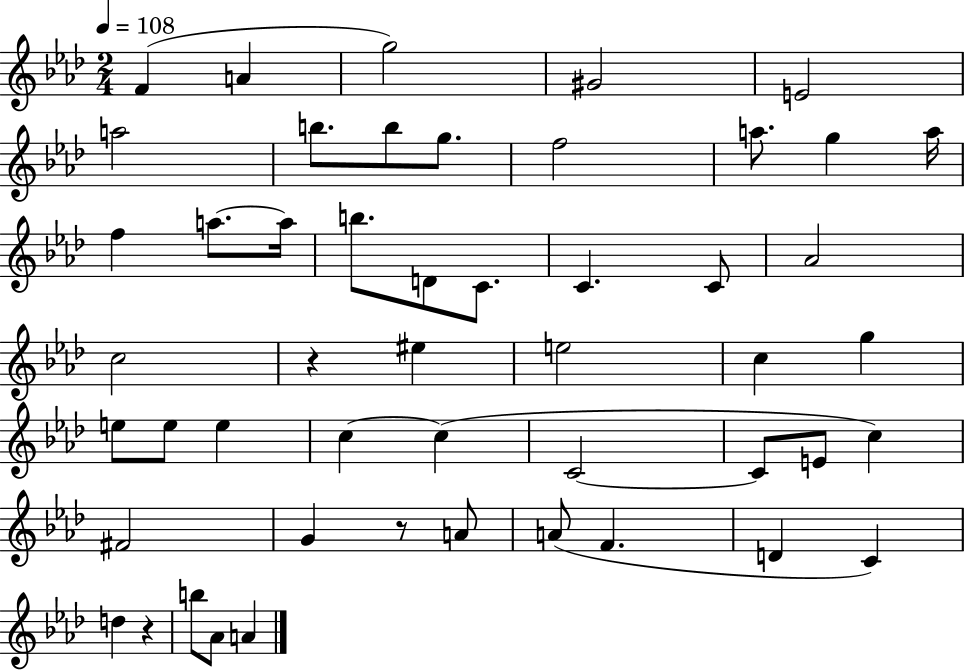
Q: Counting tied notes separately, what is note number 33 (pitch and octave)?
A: C4